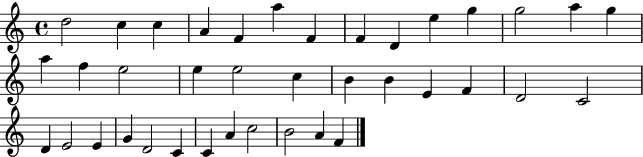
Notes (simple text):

D5/h C5/q C5/q A4/q F4/q A5/q F4/q F4/q D4/q E5/q G5/q G5/h A5/q G5/q A5/q F5/q E5/h E5/q E5/h C5/q B4/q B4/q E4/q F4/q D4/h C4/h D4/q E4/h E4/q G4/q D4/h C4/q C4/q A4/q C5/h B4/h A4/q F4/q